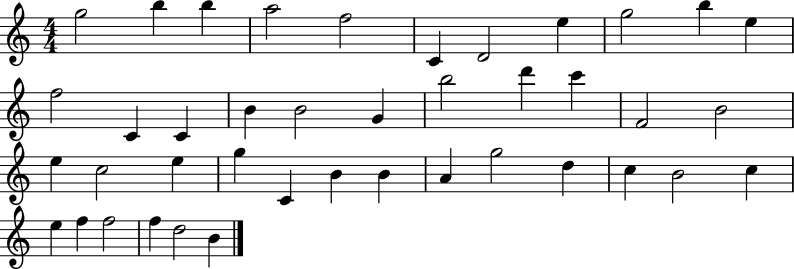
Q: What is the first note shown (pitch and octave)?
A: G5